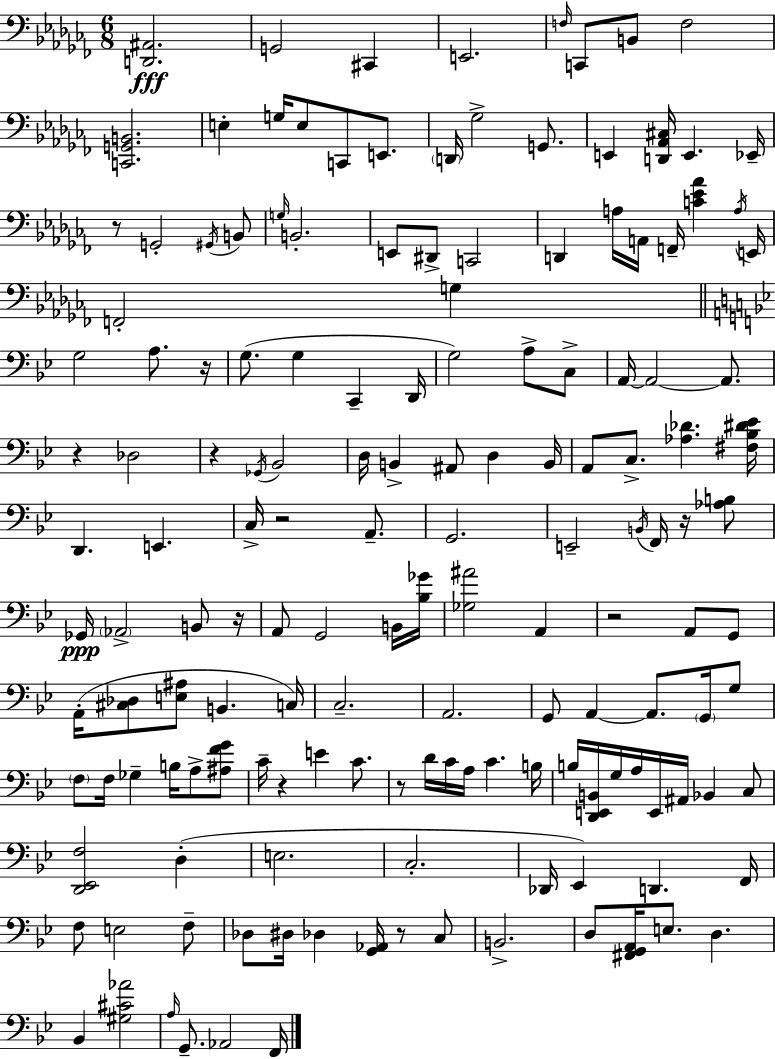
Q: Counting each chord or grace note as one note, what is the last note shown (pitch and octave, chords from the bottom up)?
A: F2